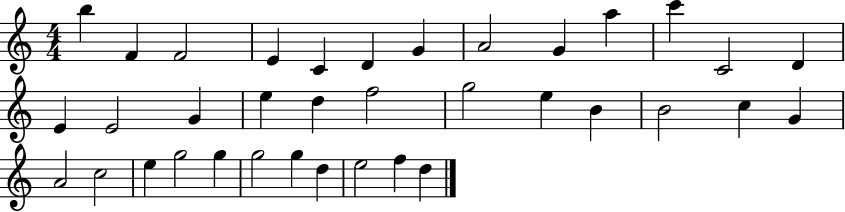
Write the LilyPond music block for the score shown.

{
  \clef treble
  \numericTimeSignature
  \time 4/4
  \key c \major
  b''4 f'4 f'2 | e'4 c'4 d'4 g'4 | a'2 g'4 a''4 | c'''4 c'2 d'4 | \break e'4 e'2 g'4 | e''4 d''4 f''2 | g''2 e''4 b'4 | b'2 c''4 g'4 | \break a'2 c''2 | e''4 g''2 g''4 | g''2 g''4 d''4 | e''2 f''4 d''4 | \break \bar "|."
}